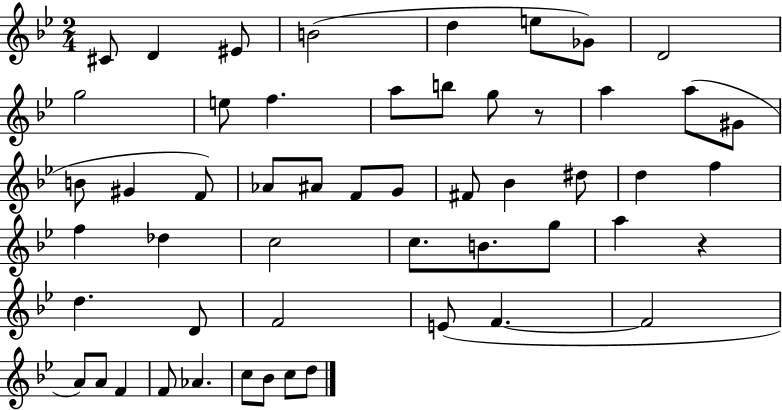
X:1
T:
M:2/4
L:1/8
K:Bb
^C D2 ^E | (=B4 | d2 =e _G) | D4 |
g4 | =e f3 | a =b g z | a2 (a ^G |
=B ^G2 F) | _A ^A F G | ^F B2 ^d | d2 f2 |
f2 _d2 | c4 | c3/2 =B3/2 g | a2 z2 |
d3 D | F4 | (=E F3- | F4 |
A) A F2 | F _A3 | c B c d |]